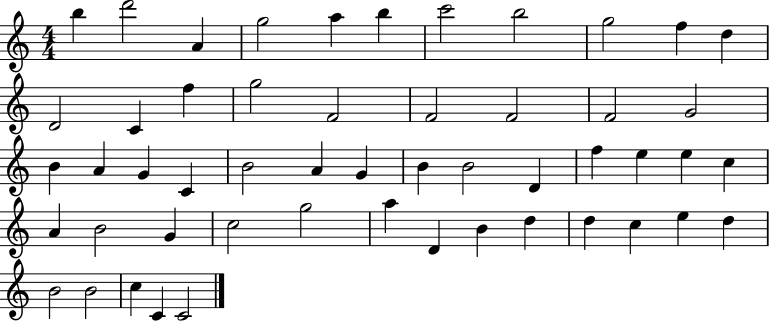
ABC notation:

X:1
T:
M:4/4
L:1/8
K:C
b2 d'4 A2 | g4 a2 b2 | c'4 b4 | g4 f2 d2 |
D4 C2 f2 | g4 F4 | F4 F4 | F4 G4 |
B2 A2 G2 C2 | B4 A2 G2 | B2 B4 D2 | f2 e2 e2 c2 |
A2 B4 G2 | c4 g4 | a2 D2 B2 d2 | d2 c2 e2 d2 |
B4 B4 | c2 C2 C4 |]